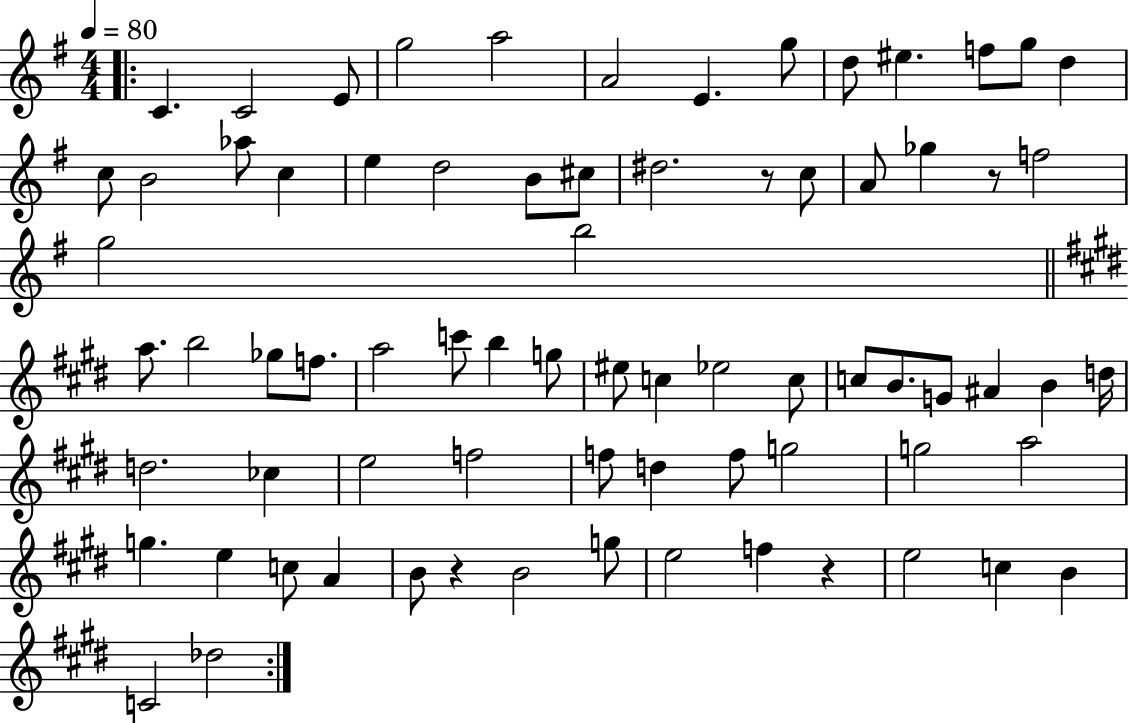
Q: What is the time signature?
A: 4/4